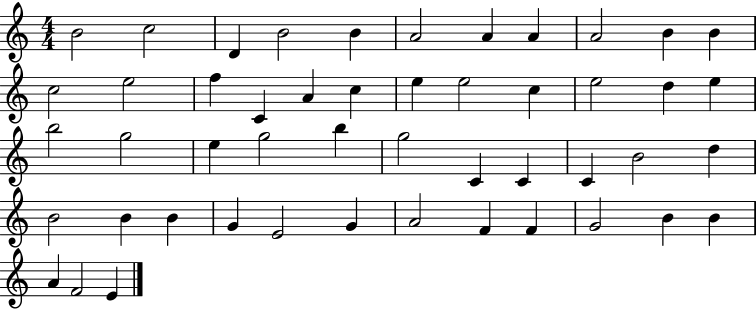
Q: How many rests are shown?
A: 0